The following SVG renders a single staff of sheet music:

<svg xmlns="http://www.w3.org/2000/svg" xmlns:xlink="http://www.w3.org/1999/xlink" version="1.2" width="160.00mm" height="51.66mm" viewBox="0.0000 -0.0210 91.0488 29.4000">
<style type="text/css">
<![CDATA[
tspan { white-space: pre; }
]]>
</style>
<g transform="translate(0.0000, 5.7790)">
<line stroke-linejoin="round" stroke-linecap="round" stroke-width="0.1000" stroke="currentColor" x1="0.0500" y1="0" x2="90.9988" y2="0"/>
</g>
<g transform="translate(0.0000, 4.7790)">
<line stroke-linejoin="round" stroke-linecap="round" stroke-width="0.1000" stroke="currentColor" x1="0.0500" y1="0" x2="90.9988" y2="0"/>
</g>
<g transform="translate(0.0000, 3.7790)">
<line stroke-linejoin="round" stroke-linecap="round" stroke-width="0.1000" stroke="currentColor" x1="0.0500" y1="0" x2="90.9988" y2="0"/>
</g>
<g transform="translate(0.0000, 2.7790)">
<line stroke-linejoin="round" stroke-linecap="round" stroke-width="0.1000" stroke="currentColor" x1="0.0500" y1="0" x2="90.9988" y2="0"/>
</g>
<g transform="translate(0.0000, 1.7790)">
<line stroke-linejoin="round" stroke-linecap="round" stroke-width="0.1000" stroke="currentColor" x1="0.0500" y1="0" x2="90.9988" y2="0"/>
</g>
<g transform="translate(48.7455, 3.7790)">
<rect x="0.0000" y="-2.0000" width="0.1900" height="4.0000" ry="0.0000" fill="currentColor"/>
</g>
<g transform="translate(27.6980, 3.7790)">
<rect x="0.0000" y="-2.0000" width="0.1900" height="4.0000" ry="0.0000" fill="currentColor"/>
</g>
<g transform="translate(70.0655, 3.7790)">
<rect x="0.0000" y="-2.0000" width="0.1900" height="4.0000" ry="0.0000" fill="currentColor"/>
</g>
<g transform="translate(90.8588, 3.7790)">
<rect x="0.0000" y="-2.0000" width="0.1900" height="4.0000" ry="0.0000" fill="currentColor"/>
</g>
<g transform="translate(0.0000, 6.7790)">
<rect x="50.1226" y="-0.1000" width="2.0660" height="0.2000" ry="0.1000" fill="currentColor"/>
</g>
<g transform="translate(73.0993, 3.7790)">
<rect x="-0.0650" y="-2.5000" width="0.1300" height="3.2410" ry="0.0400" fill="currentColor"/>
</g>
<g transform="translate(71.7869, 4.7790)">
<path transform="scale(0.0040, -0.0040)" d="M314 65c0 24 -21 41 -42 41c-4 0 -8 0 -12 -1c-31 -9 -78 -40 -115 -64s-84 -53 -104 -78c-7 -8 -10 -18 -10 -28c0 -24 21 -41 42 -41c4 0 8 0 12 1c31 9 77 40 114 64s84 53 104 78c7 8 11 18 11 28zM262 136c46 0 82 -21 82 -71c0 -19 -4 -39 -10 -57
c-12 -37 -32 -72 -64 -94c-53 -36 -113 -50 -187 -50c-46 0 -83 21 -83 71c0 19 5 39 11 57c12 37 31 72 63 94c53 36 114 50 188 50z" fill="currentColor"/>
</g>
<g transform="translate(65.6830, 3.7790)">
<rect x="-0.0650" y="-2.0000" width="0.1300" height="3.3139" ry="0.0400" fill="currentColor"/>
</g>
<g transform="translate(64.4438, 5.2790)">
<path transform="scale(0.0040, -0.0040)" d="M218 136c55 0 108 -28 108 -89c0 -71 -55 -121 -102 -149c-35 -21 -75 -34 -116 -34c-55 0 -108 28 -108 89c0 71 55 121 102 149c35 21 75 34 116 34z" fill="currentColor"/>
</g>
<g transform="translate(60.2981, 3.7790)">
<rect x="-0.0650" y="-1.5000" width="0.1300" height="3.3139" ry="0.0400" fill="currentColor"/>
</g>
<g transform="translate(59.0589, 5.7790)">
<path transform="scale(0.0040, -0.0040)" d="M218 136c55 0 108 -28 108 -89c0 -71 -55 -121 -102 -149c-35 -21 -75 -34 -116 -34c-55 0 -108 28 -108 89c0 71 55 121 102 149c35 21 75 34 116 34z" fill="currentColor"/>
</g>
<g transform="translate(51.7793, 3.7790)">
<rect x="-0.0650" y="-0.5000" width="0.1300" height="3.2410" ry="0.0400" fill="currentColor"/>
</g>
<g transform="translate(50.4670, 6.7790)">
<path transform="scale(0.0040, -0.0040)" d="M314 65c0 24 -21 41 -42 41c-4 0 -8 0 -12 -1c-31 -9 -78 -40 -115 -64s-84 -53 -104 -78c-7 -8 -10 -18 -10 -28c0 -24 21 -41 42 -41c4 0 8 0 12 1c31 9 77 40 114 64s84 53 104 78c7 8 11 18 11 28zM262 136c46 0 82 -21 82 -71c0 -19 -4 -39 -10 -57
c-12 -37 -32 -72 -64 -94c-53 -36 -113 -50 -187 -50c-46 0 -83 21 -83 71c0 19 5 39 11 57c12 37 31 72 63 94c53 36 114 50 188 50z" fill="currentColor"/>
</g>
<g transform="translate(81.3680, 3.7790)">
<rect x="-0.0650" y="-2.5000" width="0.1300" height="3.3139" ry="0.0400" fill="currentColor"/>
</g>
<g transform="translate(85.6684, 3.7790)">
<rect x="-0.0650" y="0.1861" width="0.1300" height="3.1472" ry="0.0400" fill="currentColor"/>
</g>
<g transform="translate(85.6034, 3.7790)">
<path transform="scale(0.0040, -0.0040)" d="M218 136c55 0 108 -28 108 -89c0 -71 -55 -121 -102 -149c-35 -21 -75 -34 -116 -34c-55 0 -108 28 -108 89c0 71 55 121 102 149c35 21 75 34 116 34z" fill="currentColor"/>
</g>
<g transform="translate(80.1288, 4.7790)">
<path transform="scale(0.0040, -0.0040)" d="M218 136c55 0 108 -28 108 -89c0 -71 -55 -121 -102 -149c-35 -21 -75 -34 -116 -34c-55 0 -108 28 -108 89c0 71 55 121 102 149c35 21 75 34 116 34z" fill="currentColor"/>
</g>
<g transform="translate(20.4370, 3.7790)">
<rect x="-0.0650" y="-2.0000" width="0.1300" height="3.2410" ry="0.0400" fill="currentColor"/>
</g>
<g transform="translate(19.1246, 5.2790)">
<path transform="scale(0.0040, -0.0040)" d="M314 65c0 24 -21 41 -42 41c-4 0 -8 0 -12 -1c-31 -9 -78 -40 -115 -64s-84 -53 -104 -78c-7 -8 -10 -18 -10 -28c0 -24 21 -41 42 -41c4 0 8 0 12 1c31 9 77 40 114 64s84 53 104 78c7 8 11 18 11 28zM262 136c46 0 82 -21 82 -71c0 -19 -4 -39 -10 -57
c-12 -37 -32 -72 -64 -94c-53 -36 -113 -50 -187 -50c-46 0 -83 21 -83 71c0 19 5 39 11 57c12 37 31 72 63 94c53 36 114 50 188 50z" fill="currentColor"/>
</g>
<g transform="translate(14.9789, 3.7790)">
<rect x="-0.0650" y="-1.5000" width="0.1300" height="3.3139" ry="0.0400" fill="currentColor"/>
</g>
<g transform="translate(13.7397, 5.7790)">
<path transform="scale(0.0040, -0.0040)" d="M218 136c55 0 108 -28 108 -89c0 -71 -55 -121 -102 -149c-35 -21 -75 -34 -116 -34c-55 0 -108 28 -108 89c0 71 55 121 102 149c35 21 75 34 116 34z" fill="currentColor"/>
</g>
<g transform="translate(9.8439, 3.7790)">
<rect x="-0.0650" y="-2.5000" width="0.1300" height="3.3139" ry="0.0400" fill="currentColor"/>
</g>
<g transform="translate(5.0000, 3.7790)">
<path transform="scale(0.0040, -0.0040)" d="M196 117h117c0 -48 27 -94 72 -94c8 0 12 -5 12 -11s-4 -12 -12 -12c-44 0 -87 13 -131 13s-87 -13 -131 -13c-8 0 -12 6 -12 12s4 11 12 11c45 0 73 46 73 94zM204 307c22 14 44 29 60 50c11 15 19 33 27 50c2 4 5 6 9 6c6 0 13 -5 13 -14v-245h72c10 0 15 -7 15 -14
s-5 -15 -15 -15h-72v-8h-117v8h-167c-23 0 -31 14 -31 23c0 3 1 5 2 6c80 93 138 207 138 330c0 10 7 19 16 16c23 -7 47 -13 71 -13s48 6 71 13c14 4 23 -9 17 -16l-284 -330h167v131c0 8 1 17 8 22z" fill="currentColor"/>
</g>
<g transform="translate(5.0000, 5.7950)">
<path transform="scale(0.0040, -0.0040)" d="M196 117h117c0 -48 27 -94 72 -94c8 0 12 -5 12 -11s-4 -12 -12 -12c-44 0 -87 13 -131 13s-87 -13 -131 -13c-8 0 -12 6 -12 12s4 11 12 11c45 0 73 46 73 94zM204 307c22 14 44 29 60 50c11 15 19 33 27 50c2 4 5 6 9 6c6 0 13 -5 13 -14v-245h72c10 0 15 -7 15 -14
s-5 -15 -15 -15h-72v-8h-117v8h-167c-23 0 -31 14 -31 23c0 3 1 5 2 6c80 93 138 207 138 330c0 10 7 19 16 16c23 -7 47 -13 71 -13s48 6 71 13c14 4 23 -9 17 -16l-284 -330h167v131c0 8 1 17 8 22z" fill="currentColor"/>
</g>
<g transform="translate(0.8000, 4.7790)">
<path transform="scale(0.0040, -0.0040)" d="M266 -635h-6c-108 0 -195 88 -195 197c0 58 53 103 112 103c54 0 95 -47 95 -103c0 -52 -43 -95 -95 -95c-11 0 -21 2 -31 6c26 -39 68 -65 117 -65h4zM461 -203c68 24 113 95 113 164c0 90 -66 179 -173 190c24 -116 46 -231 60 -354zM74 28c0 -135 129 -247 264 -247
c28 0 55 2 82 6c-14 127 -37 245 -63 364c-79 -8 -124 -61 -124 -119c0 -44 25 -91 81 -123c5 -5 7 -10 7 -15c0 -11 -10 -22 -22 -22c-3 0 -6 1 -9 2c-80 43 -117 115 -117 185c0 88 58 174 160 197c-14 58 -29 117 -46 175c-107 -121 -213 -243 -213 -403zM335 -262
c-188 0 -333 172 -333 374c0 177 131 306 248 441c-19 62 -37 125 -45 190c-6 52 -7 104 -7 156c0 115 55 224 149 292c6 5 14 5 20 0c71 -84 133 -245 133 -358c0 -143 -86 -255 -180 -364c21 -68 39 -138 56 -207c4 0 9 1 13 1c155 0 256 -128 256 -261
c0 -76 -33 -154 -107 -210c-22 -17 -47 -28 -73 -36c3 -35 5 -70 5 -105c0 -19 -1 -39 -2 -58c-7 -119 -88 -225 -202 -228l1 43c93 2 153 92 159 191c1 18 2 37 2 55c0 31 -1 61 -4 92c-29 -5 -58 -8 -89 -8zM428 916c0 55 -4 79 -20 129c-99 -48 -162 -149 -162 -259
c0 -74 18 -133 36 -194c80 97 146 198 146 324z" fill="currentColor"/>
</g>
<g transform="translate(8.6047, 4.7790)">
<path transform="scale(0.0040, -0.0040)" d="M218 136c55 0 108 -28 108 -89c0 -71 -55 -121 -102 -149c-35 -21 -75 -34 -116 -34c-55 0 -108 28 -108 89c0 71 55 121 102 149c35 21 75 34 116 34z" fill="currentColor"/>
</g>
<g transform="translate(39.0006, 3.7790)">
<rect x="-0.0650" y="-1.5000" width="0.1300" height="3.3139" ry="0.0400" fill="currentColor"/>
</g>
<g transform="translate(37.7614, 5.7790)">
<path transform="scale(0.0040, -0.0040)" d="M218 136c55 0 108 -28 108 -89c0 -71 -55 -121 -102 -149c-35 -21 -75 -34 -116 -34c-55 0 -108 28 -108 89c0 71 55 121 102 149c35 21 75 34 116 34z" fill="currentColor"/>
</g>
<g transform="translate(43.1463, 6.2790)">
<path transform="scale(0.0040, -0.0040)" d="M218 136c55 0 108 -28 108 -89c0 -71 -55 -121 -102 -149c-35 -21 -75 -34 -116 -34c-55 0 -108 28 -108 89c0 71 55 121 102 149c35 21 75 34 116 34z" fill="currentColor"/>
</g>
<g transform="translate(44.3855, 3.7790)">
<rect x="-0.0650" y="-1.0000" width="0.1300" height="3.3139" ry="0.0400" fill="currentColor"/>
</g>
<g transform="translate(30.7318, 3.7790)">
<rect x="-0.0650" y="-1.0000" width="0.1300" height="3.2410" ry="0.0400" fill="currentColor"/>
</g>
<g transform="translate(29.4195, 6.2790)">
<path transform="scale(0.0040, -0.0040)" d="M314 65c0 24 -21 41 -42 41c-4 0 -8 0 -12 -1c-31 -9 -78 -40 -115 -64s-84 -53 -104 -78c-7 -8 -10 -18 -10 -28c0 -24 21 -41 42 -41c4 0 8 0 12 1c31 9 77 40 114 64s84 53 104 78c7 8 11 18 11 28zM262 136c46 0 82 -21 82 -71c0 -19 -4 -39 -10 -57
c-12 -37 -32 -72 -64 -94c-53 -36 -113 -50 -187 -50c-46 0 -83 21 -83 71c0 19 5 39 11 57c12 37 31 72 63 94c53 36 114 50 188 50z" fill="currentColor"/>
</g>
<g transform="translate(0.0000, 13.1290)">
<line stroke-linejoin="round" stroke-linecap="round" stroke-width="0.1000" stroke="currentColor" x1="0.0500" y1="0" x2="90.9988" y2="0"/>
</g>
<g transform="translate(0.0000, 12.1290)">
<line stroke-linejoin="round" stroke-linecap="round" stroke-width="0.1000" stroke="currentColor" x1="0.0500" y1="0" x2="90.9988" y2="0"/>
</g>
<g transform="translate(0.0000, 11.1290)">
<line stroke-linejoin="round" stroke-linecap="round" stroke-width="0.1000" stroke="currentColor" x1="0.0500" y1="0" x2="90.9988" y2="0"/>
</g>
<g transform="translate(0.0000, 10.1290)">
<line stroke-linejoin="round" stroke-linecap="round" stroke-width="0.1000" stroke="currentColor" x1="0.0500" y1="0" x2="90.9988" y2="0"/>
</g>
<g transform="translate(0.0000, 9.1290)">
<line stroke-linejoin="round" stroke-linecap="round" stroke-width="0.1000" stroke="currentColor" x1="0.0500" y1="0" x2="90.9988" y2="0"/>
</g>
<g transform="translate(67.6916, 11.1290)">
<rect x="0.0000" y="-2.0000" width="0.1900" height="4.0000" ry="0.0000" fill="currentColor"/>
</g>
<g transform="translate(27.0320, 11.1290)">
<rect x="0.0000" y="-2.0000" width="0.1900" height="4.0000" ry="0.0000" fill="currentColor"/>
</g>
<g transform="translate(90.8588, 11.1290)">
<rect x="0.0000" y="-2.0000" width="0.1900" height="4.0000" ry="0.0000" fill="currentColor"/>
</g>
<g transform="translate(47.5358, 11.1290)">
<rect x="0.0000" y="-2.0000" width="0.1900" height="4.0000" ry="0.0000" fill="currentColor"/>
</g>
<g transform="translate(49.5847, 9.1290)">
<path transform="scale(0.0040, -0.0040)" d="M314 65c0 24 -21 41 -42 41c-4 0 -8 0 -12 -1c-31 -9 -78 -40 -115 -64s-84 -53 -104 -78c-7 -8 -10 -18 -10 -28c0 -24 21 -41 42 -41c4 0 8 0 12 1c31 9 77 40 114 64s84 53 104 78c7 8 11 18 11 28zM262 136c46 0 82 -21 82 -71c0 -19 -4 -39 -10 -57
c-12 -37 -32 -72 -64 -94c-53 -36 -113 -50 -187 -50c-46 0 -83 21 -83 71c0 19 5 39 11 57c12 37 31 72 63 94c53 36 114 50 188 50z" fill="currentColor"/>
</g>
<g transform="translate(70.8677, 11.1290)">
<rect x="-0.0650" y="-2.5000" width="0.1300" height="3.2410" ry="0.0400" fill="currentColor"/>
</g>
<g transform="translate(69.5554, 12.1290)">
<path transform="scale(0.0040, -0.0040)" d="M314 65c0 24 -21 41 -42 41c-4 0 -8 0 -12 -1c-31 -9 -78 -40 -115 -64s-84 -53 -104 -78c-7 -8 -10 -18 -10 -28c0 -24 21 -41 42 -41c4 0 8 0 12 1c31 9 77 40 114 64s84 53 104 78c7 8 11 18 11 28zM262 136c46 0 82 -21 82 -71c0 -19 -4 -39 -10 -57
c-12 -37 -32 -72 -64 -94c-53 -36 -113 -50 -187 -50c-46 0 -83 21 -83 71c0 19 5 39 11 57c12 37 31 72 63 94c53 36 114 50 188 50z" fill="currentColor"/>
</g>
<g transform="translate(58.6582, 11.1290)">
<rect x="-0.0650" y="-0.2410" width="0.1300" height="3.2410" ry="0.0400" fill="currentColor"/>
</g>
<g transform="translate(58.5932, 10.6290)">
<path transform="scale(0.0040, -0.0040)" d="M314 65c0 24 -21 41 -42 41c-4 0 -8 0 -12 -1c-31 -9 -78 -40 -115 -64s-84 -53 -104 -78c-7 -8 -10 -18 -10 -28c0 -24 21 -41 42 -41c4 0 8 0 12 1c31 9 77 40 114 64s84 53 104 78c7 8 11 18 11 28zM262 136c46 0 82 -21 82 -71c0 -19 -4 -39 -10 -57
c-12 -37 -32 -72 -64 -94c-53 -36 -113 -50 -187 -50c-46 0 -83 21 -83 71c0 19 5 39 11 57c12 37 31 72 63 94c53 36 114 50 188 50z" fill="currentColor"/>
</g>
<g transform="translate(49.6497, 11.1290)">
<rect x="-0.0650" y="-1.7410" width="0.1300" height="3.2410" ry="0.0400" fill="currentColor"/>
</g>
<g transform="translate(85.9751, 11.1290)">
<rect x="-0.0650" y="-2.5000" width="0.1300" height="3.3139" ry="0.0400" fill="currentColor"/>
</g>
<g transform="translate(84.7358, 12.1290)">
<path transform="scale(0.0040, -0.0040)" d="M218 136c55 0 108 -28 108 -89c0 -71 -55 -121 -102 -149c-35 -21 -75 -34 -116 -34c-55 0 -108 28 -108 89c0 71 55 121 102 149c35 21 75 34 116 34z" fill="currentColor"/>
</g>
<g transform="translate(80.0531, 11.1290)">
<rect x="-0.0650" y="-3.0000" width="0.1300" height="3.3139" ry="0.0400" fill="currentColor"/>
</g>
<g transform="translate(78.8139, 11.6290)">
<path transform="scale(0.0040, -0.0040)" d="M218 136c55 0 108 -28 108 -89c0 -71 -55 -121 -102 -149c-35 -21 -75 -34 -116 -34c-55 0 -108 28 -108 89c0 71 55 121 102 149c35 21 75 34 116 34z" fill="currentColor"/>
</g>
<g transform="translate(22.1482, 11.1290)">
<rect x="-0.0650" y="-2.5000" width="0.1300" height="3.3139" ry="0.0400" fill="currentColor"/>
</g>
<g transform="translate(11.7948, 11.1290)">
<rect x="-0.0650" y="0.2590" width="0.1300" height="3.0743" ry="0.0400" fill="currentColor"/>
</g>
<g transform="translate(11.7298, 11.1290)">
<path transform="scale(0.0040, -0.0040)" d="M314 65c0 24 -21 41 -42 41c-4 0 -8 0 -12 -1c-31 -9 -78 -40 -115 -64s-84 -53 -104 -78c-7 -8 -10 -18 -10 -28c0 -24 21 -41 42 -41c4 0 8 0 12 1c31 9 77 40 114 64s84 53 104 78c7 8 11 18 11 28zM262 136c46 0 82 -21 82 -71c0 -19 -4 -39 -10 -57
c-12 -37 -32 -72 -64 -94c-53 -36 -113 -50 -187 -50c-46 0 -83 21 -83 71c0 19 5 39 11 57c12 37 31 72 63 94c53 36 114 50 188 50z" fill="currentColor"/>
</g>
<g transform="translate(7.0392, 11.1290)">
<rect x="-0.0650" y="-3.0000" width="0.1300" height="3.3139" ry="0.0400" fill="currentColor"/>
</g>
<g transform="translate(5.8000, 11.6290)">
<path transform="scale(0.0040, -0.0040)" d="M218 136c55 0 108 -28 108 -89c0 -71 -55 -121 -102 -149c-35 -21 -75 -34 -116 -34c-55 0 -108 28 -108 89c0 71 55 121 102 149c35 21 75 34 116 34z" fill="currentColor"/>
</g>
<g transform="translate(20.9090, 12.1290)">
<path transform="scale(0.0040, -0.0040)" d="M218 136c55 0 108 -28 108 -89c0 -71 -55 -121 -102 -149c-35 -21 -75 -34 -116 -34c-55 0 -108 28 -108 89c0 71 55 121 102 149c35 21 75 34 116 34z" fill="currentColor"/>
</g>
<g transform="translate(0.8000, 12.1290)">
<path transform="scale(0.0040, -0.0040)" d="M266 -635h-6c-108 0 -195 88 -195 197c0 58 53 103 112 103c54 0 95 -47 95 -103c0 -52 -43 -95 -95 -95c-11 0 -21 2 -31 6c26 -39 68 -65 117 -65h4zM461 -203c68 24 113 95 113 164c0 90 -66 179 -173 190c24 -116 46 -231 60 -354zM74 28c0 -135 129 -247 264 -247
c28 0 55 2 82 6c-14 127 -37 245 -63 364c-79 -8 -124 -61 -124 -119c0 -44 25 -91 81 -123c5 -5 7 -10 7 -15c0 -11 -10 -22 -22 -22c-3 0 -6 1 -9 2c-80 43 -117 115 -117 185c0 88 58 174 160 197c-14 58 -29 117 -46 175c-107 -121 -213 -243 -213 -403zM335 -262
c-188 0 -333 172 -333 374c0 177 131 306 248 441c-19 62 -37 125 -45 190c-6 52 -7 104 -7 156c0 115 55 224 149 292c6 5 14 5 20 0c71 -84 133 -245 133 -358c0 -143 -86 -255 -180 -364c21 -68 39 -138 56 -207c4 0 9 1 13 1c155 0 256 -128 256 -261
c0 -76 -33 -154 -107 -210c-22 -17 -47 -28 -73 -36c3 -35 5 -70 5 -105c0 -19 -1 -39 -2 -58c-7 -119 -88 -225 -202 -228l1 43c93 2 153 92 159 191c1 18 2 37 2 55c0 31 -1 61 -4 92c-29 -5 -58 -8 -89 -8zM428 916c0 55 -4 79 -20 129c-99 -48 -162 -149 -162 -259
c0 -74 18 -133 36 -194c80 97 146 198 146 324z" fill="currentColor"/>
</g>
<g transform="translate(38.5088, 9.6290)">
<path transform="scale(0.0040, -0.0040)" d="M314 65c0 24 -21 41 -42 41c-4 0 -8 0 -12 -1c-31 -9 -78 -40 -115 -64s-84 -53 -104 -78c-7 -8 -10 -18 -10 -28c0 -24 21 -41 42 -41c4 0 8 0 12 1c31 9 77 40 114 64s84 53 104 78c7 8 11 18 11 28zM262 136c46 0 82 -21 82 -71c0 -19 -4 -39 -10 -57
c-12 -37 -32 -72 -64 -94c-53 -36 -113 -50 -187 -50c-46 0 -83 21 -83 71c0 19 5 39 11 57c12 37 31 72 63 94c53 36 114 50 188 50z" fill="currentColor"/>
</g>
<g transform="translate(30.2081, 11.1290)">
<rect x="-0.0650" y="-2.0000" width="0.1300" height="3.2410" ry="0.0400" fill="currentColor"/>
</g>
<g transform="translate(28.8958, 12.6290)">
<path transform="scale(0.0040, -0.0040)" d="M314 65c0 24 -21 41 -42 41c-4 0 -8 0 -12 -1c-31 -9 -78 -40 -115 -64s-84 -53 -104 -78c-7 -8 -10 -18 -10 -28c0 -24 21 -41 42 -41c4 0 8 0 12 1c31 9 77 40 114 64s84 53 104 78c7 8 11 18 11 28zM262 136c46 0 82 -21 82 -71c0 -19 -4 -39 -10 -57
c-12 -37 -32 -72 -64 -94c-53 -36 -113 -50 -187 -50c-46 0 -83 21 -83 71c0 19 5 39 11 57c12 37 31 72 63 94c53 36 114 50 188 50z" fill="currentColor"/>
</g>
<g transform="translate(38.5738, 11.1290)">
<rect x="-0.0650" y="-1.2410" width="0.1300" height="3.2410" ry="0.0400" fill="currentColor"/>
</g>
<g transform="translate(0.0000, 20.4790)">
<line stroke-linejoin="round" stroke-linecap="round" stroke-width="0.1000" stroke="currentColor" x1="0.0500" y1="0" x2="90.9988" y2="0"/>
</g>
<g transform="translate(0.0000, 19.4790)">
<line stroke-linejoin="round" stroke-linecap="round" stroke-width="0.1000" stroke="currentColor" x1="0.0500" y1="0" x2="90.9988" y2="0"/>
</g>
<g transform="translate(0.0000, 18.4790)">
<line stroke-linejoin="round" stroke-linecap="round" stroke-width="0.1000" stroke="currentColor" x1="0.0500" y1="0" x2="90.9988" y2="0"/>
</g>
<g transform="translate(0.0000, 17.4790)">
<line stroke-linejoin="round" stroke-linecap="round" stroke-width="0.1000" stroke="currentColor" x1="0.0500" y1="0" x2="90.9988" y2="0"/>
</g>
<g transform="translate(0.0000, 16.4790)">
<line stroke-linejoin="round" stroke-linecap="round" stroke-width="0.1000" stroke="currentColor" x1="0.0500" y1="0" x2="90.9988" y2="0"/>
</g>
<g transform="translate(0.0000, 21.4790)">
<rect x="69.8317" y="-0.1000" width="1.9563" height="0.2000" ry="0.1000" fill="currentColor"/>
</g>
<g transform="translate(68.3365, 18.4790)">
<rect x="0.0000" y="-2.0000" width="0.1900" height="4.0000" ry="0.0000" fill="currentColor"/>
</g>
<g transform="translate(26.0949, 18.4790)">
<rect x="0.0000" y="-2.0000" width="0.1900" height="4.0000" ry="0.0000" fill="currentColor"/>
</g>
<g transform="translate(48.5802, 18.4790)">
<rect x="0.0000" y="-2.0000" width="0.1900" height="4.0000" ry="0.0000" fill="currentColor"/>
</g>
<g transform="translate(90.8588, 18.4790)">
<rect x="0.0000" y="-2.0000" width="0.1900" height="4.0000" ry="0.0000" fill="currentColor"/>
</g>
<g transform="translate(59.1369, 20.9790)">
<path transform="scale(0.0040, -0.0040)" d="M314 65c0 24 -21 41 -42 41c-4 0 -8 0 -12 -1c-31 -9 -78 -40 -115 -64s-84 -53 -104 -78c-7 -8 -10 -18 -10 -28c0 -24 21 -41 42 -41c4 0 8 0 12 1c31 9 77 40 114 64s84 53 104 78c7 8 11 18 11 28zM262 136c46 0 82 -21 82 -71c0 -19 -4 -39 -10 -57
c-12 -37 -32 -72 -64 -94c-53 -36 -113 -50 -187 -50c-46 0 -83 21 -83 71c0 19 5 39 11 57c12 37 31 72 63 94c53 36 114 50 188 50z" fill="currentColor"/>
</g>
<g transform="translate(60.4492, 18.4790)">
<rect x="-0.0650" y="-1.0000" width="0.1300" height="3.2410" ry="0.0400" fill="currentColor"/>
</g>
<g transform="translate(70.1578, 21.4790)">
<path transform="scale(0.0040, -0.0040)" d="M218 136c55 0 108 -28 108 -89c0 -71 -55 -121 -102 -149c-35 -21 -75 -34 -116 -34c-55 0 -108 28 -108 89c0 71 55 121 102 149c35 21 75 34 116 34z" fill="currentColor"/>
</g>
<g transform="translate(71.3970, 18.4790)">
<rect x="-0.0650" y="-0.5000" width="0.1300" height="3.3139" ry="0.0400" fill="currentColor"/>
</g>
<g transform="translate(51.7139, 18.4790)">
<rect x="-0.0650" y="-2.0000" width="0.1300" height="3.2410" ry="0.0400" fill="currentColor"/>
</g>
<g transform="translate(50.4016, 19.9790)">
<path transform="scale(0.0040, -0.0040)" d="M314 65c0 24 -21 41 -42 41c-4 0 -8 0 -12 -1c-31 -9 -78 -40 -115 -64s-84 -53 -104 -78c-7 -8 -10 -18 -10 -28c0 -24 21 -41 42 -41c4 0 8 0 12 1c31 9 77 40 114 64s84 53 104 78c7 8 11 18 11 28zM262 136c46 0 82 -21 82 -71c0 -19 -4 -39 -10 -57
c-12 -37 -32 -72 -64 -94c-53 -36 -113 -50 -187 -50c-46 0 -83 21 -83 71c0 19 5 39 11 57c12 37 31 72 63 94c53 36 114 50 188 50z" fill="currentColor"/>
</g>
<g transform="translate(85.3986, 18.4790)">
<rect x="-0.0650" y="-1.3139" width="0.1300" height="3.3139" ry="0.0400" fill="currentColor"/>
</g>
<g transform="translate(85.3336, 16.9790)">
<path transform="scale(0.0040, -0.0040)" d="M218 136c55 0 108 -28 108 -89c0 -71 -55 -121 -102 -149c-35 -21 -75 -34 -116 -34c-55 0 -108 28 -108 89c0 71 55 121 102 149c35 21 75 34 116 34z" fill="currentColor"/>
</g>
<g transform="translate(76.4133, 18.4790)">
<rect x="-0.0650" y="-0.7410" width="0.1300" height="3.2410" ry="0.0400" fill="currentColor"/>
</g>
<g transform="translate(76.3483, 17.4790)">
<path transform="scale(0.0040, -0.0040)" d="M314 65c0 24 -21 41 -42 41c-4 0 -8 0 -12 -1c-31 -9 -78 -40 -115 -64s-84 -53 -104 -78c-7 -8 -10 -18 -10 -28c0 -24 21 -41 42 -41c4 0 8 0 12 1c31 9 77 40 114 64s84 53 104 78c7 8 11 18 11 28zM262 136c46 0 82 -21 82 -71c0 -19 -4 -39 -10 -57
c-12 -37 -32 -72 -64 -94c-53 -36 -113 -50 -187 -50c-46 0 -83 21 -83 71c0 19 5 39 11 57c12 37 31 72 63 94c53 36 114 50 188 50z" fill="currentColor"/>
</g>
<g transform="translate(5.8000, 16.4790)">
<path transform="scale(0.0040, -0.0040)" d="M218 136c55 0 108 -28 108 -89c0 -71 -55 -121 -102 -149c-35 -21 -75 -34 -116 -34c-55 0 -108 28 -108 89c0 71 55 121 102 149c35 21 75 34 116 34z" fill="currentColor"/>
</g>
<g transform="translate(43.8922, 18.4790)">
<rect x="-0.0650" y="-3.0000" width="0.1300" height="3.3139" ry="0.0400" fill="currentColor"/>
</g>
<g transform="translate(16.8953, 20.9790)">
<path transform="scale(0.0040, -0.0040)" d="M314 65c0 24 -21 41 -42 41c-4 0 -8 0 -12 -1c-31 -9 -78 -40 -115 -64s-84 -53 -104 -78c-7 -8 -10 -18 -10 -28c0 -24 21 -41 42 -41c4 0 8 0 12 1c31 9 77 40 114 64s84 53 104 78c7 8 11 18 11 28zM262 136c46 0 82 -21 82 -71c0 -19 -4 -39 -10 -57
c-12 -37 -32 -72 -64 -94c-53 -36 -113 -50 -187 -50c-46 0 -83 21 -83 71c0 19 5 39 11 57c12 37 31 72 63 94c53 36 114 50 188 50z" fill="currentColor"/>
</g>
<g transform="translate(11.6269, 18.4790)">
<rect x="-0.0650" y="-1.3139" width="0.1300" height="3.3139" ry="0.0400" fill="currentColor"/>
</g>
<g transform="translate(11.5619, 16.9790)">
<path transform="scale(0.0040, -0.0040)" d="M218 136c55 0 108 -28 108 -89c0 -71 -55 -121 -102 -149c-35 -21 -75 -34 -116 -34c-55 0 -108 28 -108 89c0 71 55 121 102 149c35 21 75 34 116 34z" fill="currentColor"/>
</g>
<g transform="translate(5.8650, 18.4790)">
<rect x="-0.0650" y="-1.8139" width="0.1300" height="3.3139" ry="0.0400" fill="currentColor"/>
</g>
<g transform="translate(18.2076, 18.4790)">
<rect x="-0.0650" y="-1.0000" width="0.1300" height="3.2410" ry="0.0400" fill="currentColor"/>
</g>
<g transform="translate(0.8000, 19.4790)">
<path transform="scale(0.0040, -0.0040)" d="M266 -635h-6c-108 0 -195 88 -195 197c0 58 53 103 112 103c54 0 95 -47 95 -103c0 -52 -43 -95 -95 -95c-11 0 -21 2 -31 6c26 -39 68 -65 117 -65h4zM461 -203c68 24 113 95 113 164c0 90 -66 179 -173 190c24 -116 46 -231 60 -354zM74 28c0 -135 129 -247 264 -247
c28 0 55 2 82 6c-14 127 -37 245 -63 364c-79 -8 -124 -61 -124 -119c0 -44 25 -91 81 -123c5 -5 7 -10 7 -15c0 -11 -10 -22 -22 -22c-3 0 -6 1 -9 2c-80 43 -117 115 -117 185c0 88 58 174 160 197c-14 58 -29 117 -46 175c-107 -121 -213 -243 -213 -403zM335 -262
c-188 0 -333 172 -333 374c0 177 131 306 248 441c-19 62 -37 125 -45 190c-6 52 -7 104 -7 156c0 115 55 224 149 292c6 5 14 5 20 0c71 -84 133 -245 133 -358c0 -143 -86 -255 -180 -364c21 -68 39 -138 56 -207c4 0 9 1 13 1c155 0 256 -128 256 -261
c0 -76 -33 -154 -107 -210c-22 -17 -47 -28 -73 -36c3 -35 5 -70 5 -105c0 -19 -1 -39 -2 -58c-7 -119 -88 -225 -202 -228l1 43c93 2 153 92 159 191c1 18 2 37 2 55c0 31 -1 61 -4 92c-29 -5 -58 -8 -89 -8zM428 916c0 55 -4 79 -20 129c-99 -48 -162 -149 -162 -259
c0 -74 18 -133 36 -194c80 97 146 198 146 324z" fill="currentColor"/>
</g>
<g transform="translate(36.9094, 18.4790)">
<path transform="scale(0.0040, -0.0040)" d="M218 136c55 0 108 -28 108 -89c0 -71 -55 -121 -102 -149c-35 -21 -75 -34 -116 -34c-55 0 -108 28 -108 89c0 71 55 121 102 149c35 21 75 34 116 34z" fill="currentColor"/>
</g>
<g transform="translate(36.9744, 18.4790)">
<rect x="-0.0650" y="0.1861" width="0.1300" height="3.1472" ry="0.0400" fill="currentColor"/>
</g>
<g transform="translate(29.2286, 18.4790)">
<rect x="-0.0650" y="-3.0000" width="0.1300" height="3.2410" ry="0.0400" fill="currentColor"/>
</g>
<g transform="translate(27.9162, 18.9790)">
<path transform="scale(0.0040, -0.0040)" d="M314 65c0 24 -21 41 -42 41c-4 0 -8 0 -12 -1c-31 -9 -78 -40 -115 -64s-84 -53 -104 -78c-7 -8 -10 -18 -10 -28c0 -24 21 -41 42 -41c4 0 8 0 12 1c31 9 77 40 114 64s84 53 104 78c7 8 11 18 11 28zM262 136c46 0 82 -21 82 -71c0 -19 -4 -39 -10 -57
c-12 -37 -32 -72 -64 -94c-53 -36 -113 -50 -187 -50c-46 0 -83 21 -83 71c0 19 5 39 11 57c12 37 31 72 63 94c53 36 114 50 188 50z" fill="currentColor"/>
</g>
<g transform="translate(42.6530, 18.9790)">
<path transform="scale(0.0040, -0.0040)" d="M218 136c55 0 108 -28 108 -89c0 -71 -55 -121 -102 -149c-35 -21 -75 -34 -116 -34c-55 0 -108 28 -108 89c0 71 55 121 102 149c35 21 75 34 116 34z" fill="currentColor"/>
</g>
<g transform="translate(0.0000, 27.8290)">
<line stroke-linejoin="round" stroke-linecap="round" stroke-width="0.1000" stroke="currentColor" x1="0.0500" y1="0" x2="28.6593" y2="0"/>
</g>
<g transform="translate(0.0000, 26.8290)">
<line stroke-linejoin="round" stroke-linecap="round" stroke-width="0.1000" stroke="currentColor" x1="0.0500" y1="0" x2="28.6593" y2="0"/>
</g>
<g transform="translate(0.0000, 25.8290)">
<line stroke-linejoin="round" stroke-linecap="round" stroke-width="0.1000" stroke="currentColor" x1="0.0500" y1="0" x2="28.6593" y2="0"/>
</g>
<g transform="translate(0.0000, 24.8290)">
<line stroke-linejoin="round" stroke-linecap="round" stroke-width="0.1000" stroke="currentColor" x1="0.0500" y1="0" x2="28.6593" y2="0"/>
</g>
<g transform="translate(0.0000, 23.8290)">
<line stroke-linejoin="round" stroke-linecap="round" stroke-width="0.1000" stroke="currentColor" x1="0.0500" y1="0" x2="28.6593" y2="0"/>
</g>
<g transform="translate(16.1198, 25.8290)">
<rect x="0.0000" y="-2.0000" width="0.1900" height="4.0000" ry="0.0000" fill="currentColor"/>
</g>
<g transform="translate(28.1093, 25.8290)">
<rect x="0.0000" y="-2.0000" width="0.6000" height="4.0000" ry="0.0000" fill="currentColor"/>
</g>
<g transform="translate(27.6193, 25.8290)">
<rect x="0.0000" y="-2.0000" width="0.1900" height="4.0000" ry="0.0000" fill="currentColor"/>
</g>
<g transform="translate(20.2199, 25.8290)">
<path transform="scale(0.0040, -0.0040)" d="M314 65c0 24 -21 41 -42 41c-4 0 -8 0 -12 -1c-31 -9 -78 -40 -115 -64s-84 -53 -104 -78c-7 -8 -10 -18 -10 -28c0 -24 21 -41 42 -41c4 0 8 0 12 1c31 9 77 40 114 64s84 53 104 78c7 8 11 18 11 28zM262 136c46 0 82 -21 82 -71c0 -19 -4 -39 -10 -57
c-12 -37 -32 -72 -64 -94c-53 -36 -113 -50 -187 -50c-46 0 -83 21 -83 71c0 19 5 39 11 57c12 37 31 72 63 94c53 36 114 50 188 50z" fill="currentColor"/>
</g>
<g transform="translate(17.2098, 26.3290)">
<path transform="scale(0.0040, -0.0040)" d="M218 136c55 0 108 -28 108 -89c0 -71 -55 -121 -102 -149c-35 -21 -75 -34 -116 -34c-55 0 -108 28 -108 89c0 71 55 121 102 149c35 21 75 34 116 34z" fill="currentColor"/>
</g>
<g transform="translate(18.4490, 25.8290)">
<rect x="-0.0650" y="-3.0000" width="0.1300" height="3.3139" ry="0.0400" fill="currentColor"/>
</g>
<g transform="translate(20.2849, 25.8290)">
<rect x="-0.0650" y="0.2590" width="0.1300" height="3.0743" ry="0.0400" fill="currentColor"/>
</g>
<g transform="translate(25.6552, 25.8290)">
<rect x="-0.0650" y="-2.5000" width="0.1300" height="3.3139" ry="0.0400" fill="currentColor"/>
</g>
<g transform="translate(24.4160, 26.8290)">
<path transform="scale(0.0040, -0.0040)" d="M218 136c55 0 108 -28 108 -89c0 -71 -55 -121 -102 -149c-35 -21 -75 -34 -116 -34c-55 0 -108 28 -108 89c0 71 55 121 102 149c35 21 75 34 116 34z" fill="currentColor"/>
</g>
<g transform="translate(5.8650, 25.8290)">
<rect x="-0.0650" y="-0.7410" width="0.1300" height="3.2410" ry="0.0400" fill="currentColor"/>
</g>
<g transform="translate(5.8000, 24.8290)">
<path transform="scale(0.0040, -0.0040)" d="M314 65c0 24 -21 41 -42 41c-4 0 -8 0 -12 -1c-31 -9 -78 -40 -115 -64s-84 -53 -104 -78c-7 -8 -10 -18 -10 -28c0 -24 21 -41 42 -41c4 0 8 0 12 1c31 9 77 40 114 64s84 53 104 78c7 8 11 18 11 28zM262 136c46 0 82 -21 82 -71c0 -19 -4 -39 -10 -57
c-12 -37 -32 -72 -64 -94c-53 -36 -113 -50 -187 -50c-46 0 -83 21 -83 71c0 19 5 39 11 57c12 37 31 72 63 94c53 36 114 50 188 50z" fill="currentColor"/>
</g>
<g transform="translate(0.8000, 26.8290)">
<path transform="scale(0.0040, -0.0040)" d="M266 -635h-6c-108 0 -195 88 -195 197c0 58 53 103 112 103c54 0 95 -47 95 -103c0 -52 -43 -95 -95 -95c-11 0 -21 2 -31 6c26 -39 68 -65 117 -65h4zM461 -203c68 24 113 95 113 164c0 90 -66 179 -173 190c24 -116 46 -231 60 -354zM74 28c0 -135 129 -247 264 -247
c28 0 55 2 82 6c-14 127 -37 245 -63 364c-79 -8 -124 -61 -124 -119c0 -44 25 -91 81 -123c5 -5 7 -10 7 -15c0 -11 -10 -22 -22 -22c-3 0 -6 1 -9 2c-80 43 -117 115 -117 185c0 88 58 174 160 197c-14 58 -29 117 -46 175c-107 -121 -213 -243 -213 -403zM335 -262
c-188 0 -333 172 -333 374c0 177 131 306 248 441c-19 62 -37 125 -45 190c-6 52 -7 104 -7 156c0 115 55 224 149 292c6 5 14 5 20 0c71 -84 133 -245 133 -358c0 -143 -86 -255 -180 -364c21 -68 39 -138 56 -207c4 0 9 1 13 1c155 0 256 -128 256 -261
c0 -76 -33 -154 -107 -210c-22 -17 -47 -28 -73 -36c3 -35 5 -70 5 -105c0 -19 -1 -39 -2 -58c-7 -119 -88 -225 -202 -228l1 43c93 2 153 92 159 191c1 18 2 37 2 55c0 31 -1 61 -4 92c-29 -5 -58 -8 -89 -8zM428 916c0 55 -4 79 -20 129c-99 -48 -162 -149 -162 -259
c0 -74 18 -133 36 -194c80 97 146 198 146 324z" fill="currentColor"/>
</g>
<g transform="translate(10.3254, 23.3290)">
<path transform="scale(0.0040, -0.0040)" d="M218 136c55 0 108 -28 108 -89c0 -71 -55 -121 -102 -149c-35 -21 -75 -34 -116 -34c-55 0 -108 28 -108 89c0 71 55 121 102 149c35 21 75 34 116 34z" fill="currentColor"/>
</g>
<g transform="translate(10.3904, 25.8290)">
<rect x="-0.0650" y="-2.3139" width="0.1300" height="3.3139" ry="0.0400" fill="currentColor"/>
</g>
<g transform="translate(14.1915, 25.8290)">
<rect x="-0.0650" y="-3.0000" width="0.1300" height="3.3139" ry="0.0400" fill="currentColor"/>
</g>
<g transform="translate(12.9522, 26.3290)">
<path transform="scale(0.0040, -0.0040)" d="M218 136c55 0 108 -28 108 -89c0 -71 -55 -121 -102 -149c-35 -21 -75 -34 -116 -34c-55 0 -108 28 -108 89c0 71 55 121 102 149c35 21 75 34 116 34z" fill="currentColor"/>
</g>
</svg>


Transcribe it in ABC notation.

X:1
T:
M:4/4
L:1/8
K:C
G2 E2 F4 | D4 E2 D2 | C4 E2 F2 | G4 G2 B2 |
A2 B4 G2 | F4 e4 | f4 c4 | G4 A2 G2 |
f2 e2 D4 | A4 B2 A2 | F4 D4 | C2 d4 e2 |
d4 g2 A2 | A2 B4 G2 |]